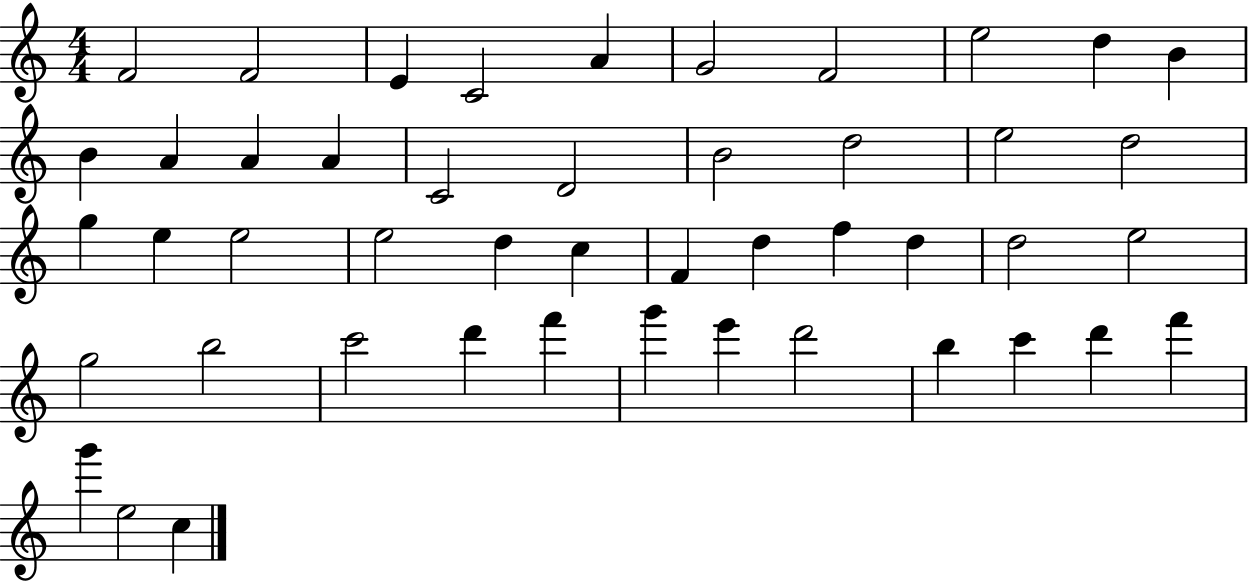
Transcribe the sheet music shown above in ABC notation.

X:1
T:
M:4/4
L:1/8
K:C
F4 F4 | E2 C4 A2 | G4 F4 | e4 d2 B2 |
B2 A2 A2 A2 | C4 D4 | B4 d4 | e4 d4 |
g2 e2 e4 | e4 d2 c2 | F2 d2 f2 d2 | d4 e4 |
g4 b4 | c'4 d'2 f'2 | g'2 e'2 d'4 | b2 c'2 d'2 f'2 |
g'2 e4 c2 |]